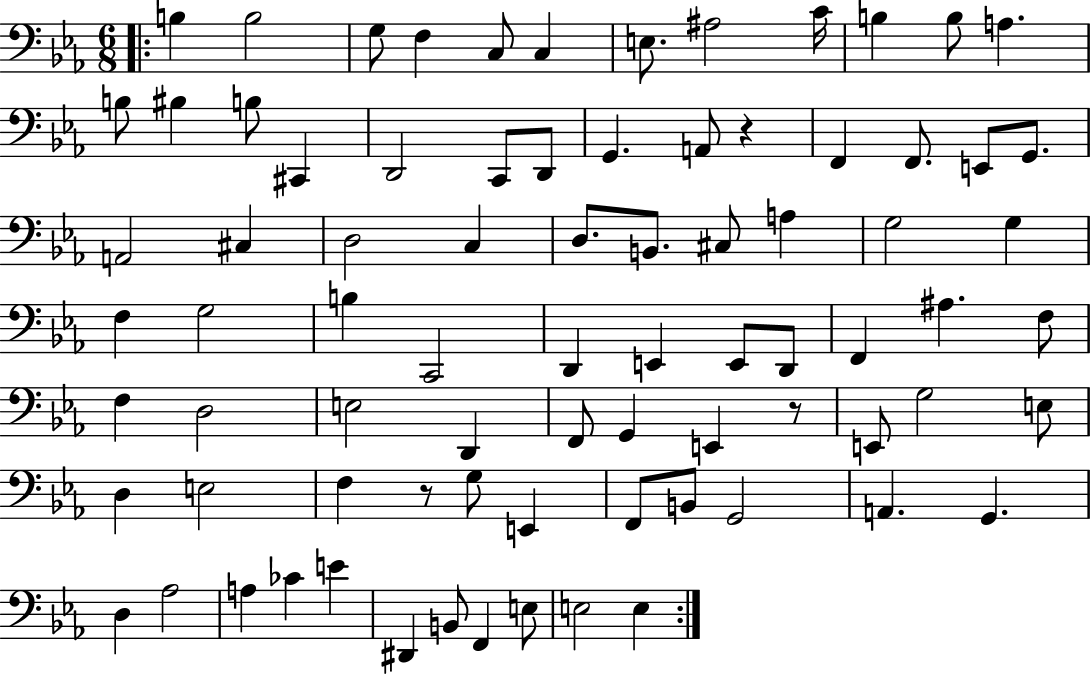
{
  \clef bass
  \numericTimeSignature
  \time 6/8
  \key ees \major
  \repeat volta 2 { \bar ".|:" b4 b2 | g8 f4 c8 c4 | e8. ais2 c'16 | b4 b8 a4. | \break b8 bis4 b8 cis,4 | d,2 c,8 d,8 | g,4. a,8 r4 | f,4 f,8. e,8 g,8. | \break a,2 cis4 | d2 c4 | d8. b,8. cis8 a4 | g2 g4 | \break f4 g2 | b4 c,2 | d,4 e,4 e,8 d,8 | f,4 ais4. f8 | \break f4 d2 | e2 d,4 | f,8 g,4 e,4 r8 | e,8 g2 e8 | \break d4 e2 | f4 r8 g8 e,4 | f,8 b,8 g,2 | a,4. g,4. | \break d4 aes2 | a4 ces'4 e'4 | dis,4 b,8 f,4 e8 | e2 e4 | \break }
}